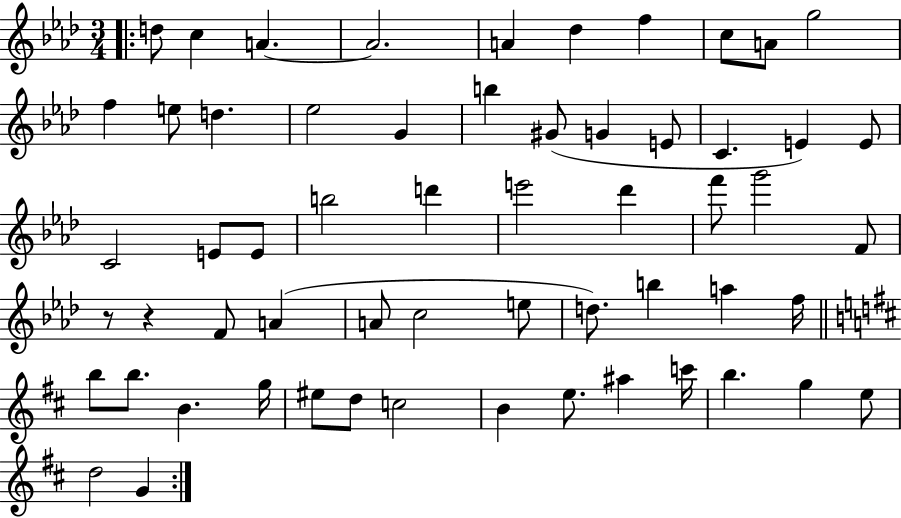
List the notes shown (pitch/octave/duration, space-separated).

D5/e C5/q A4/q. A4/h. A4/q Db5/q F5/q C5/e A4/e G5/h F5/q E5/e D5/q. Eb5/h G4/q B5/q G#4/e G4/q E4/e C4/q. E4/q E4/e C4/h E4/e E4/e B5/h D6/q E6/h Db6/q F6/e G6/h F4/e R/e R/q F4/e A4/q A4/e C5/h E5/e D5/e. B5/q A5/q F5/s B5/e B5/e. B4/q. G5/s E#5/e D5/e C5/h B4/q E5/e. A#5/q C6/s B5/q. G5/q E5/e D5/h G4/q